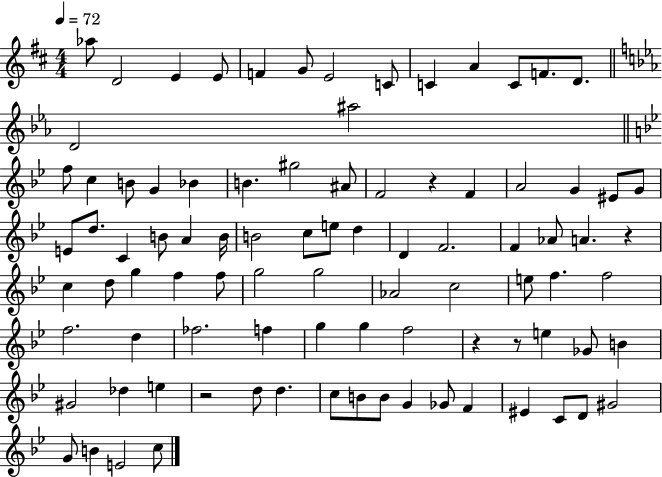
{
  \clef treble
  \numericTimeSignature
  \time 4/4
  \key d \major
  \tempo 4 = 72
  aes''8 d'2 e'4 e'8 | f'4 g'8 e'2 c'8 | c'4 a'4 c'8 f'8. d'8. | \bar "||" \break \key ees \major d'2 ais''2 | \bar "||" \break \key g \minor f''8 c''4 b'8 g'4 bes'4 | b'4. gis''2 ais'8 | f'2 r4 f'4 | a'2 g'4 eis'8 g'8 | \break e'8 d''8. c'4 b'8 a'4 b'16 | b'2 c''8 e''8 d''4 | d'4 f'2. | f'4 aes'8 a'4. r4 | \break c''4 d''8 g''4 f''4 f''8 | g''2 g''2 | aes'2 c''2 | e''8 f''4. f''2 | \break f''2. d''4 | fes''2. f''4 | g''4 g''4 f''2 | r4 r8 e''4 ges'8 b'4 | \break gis'2 des''4 e''4 | r2 d''8 d''4. | c''8 b'8 b'8 g'4 ges'8 f'4 | eis'4 c'8 d'8 gis'2 | \break g'8 b'4 e'2 c''8 | \bar "|."
}